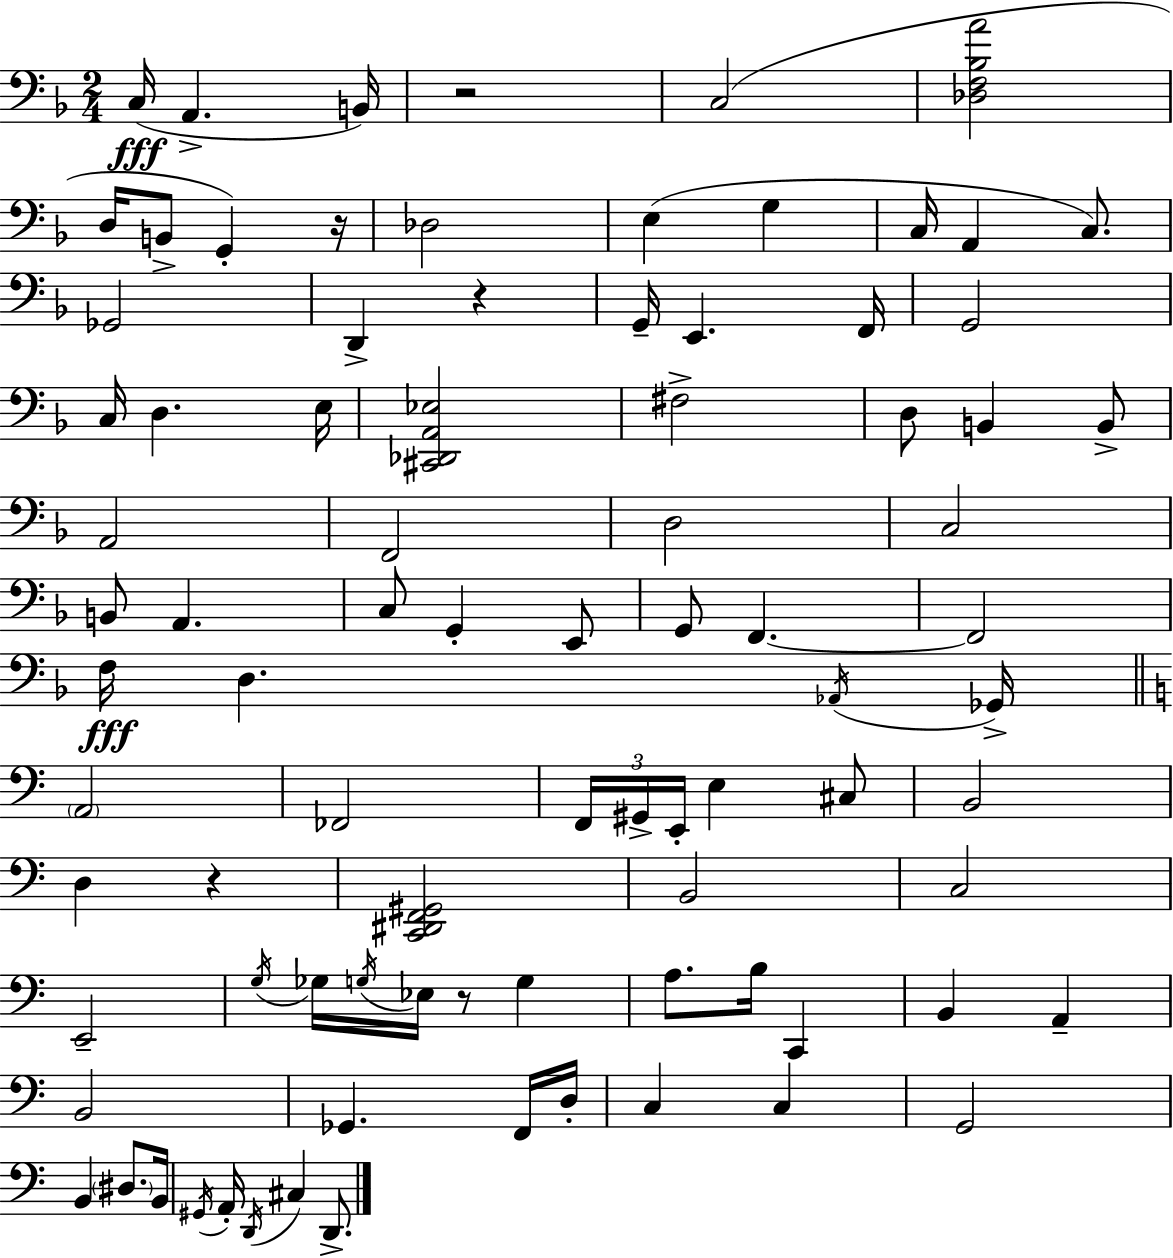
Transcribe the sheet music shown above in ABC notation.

X:1
T:
M:2/4
L:1/8
K:Dm clef=bass
(!fff!C,/2 !accent!A,,3 =B,,/2) | z4 | (C,4 | [_D,F,B,A]4 |
D,/2 !accent!=B,, .G,,2) z/2 | _D,4 | (E,2 G,2 | C,/2 A,,2 C,3/2) |
_G,,4 | !accent!D,,2 z2 | !tenuto!G,,/2 E,,3 F,,/2 | G,,4 |
C,/2 D,3 E,/2 | [^C,,_D,,A,,_E,]4 | !accent!^F,4 | D, =B,,2 !accent!=B,, |
A,,4 | F,,4 | D,4 | C,4 |
=B,, A,,3 | C, .G,,2 E,, | G,, F,,3- | F,,4 |
!fff!F,/2 D,3 {/_A,,/2} !accent!_G,,/2 ||
K:C clef=bass
A,,4 | _F,,4 | (3F,,/2 !accent!^G,,/2 .E,,/2 E,2 ^C, | B,,4 |
D,2 z2 | [C,,^D,,F,,^G,,]4 | B,,4 | C,4 |
!tenuto!E,,4 | {/G,/2} _G,/2 {/=G,/2} _E,/2 z =G,2 | A,3/2 B,/2 C,,2 | B,,2 !tenuto!A,,2 |
B,,4 | _G,,3 F,,/2 .D,/2 | C,2 C,2 | G,,4 |
B,,2 ^D,3/2 B,,/2 | {/^G,,/2} .A,,/2 {/D,,/2} ^C,2 !accent!D,,3/2 |]